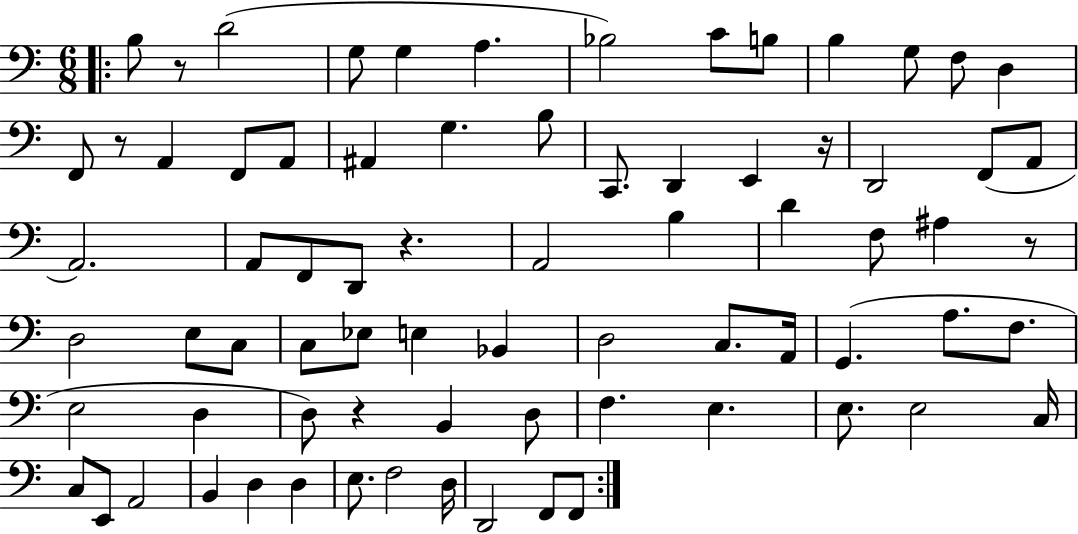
X:1
T:
M:6/8
L:1/8
K:C clef=bass
|: B, z (D4 | G, G,2 A,3 | _B,4) C =B, | B,2 G, F, D,2 |
F,, z A,,2 F,, A,, | ^A,,2 G,3 B, | C,,3/2 D,,2 E,,2 z/2 | D,,4 (F,, A,, |
A,,6) | A,, F,, D,, z3 | A,,4 B,2 | D2 F, ^A,2 z |
D,4 E, C, | C, _E, =E,2 _B,,2 | D,4 C,3/2 A,,/2 | (G,,3 A,3/2 F,3/2 |
E,4 D,2 | D,) z2 B,,2 D, | F,3 E,3 | E,3/2 E,4 C,/2 |
C, E,, A,,4 | B,,2 D,2 D,2 | E,3/2 F,4 D,/2 | D,,4 F,, F,, :|